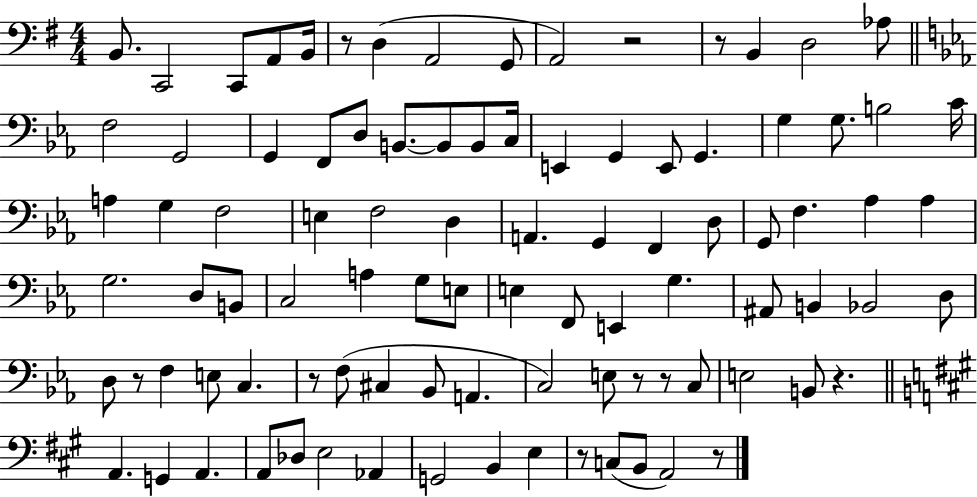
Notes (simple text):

B2/e. C2/h C2/e A2/e B2/s R/e D3/q A2/h G2/e A2/h R/h R/e B2/q D3/h Ab3/e F3/h G2/h G2/q F2/e D3/e B2/e. B2/e B2/e C3/s E2/q G2/q E2/e G2/q. G3/q G3/e. B3/h C4/s A3/q G3/q F3/h E3/q F3/h D3/q A2/q. G2/q F2/q D3/e G2/e F3/q. Ab3/q Ab3/q G3/h. D3/e B2/e C3/h A3/q G3/e E3/e E3/q F2/e E2/q G3/q. A#2/e B2/q Bb2/h D3/e D3/e R/e F3/q E3/e C3/q. R/e F3/e C#3/q Bb2/e A2/q. C3/h E3/e R/e R/e C3/e E3/h B2/e R/q. A2/q. G2/q A2/q. A2/e Db3/e E3/h Ab2/q G2/h B2/q E3/q R/e C3/e B2/e A2/h R/e